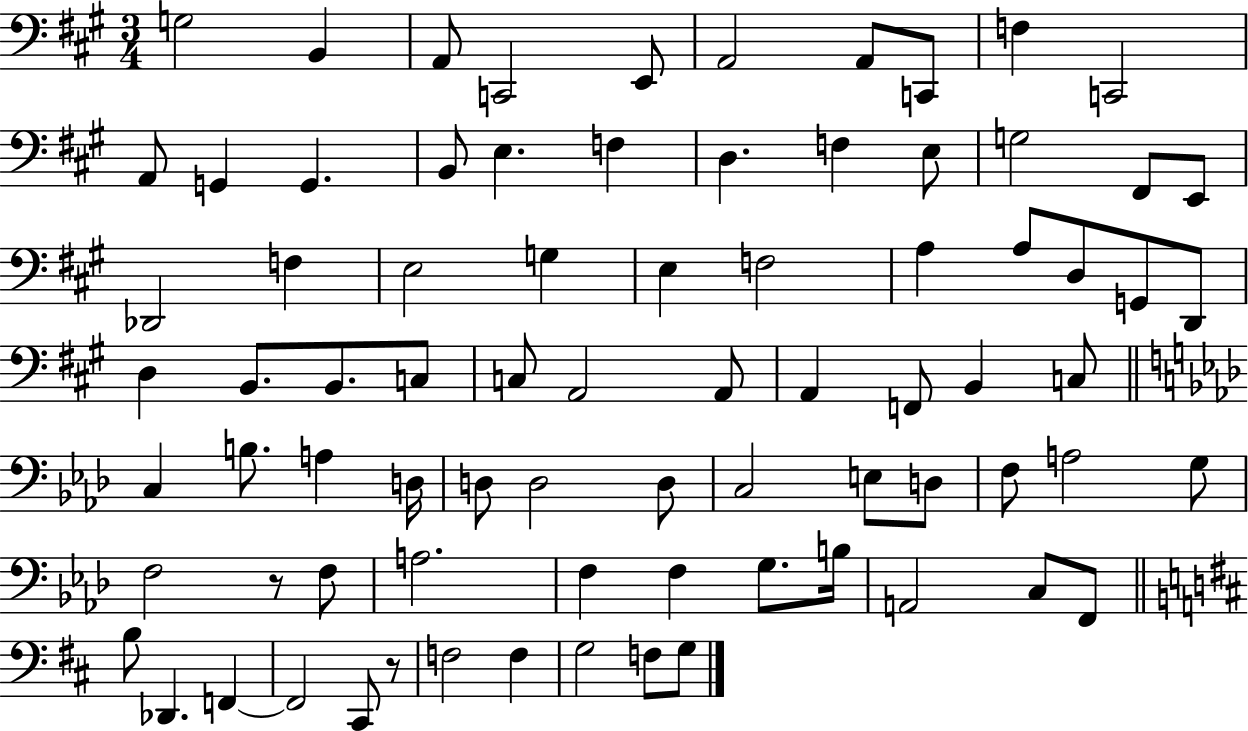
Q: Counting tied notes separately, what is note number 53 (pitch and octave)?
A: E3